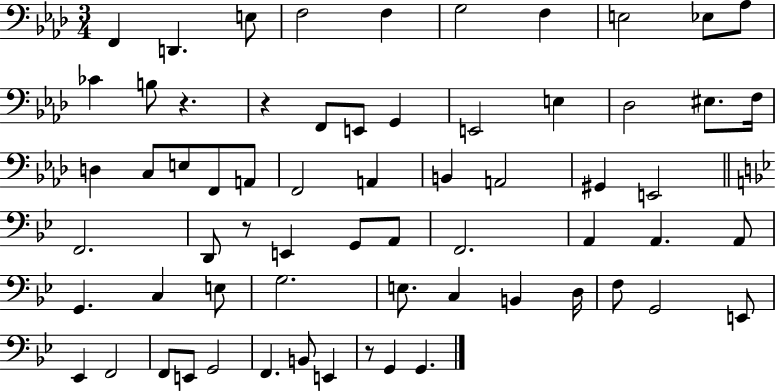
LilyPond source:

{
  \clef bass
  \numericTimeSignature
  \time 3/4
  \key aes \major
  f,4 d,4. e8 | f2 f4 | g2 f4 | e2 ees8 aes8 | \break ces'4 b8 r4. | r4 f,8 e,8 g,4 | e,2 e4 | des2 eis8. f16 | \break d4 c8 e8 f,8 a,8 | f,2 a,4 | b,4 a,2 | gis,4 e,2 | \break \bar "||" \break \key bes \major f,2. | d,8 r8 e,4 g,8 a,8 | f,2. | a,4 a,4. a,8 | \break g,4. c4 e8 | g2. | e8. c4 b,4 d16 | f8 g,2 e,8 | \break ees,4 f,2 | f,8 e,8 g,2 | f,4. b,8 e,4 | r8 g,4 g,4. | \break \bar "|."
}